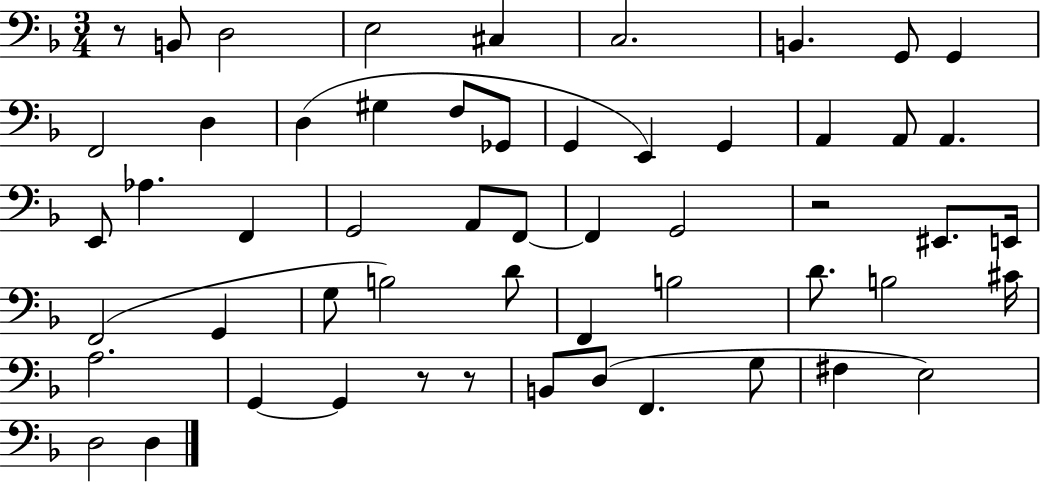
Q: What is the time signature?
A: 3/4